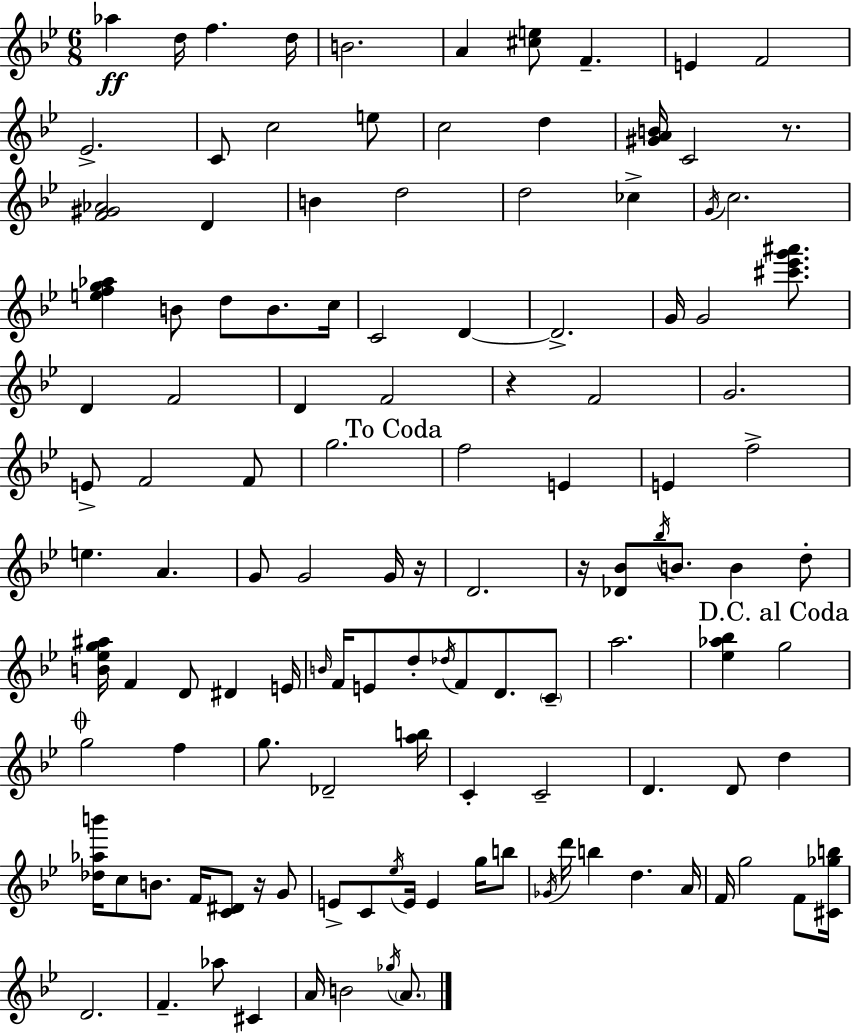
X:1
T:
M:6/8
L:1/8
K:Bb
!ff!_a2 d/2 f3 d/2 | =B6 | A2 [^c=e] !tenuto!F3 | =E2 F4 |
!accent!E6 | C c4 =e | c4 d2 | [^GA=B]/2 C4 z3/2 |
[F^G_A]4 D2 | =B2 d4 | d4 !accent!_c2 | {/G/2} c6 |
[=efg_a]2 =B d =B3/2 c/2 | C4 D2- | !accent!D6 | G/2 G4 [^c'e'g'^a']3/2 |
D2 F4 | D2 F4 | z2 F4 | G6 |
!accent!=E F4 F | g6 "^To Coda"| f4 =E2 | =E2 !accent!f4 |
=e3 A3 | G G4 G/2 z/2 | D6 | z/2 [_DB] {/b/2} =B3/2 =B2 .=d |
[=Beg^a]/2 F2 D ^D2 =E/2 | {=B/2} F/2 =E .d {/_d/2} F =D3/2 !tenuto!C | a6 | [e_ab]2 g4 "^D.C. al Coda"|
!coda!g4 f2 | g3/2 !tenuto!_D4 [a=b]/2 | .C2 !tenuto!C4 | D3 D d2 |
[_d_a=b']/2 c =B3/2 F/2 [C^D] z/2 G | !accent!=E C {/_e/2} =E/2 =E2 g/2 =b | {/_G/2} d'/2 =b2 d3 A/2 | F/2 g4 F [^C_g=b]/2 |
D6 | !tenuto!F3 _a ^C2 | A/2 =B4 {/_g/2} A3/2 |]